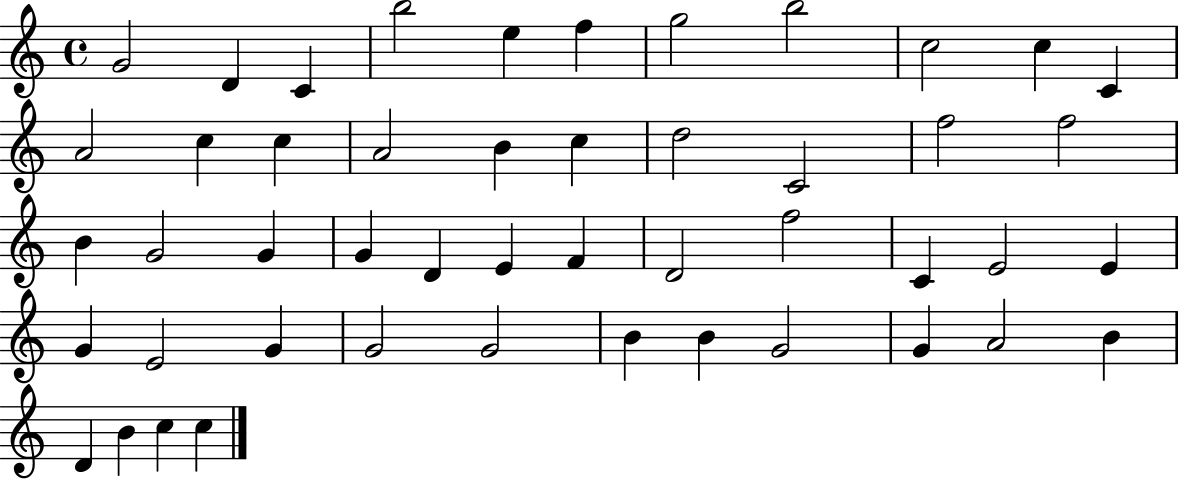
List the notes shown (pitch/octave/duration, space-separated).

G4/h D4/q C4/q B5/h E5/q F5/q G5/h B5/h C5/h C5/q C4/q A4/h C5/q C5/q A4/h B4/q C5/q D5/h C4/h F5/h F5/h B4/q G4/h G4/q G4/q D4/q E4/q F4/q D4/h F5/h C4/q E4/h E4/q G4/q E4/h G4/q G4/h G4/h B4/q B4/q G4/h G4/q A4/h B4/q D4/q B4/q C5/q C5/q